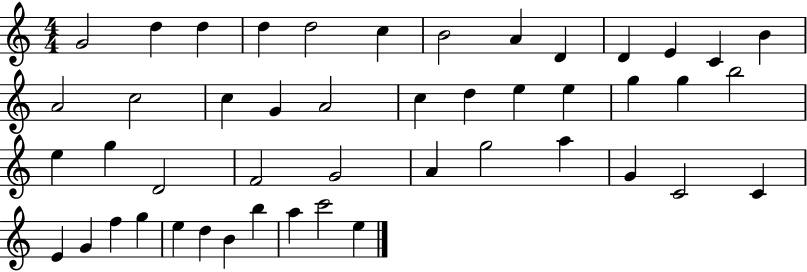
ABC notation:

X:1
T:
M:4/4
L:1/8
K:C
G4 d2 d2 | d2 d4 c2 | B4 A2 D2 | D2 E2 C2 B2 |
A4 c4 | c2 G2 A4 | c2 d2 e2 e2 | g2 g2 b4 |
e2 g2 D4 | F4 G4 | A2 g4 a2 | G2 C4 C2 |
E2 G2 f2 g2 | e2 d2 B2 b2 | a2 c'4 e2 |]